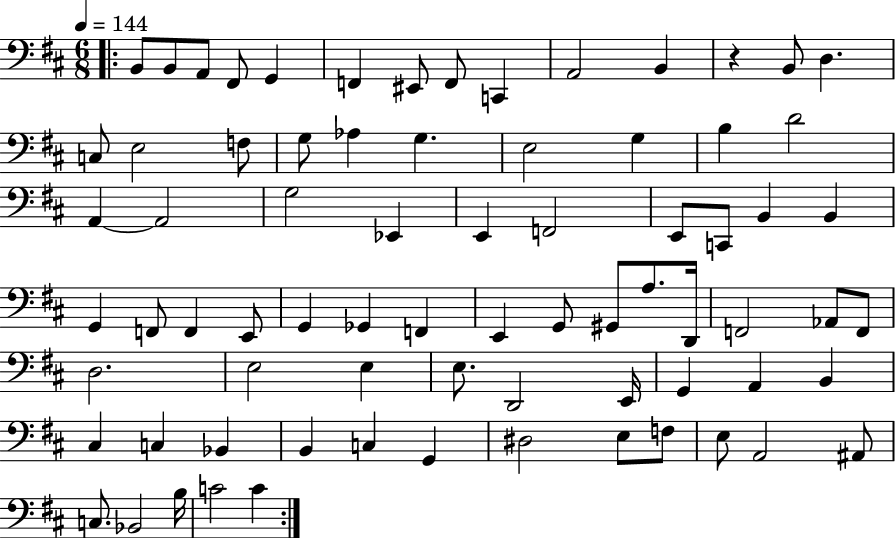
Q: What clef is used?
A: bass